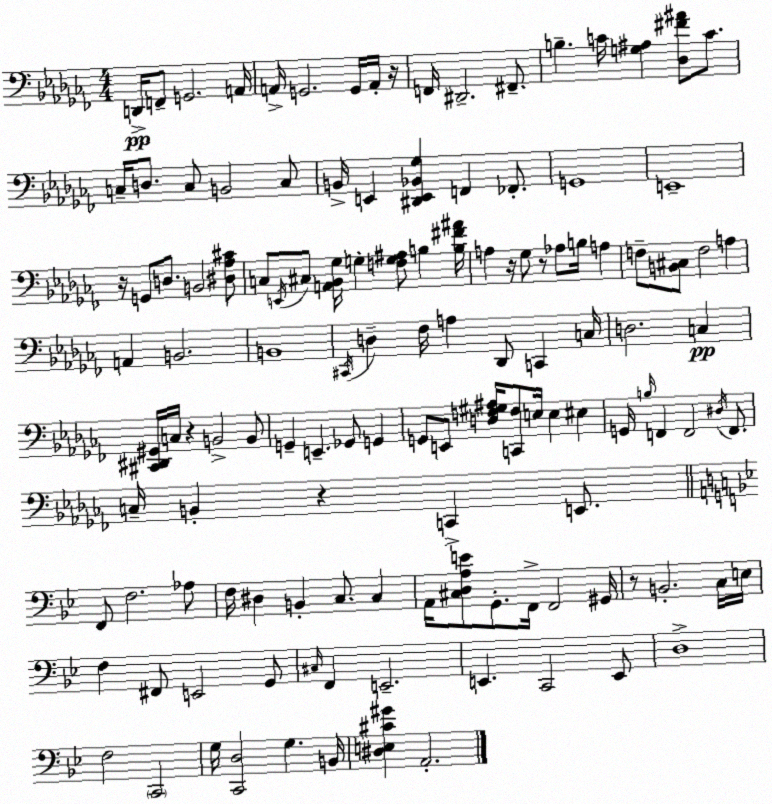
X:1
T:
M:4/4
L:1/8
K:Abm clef=bass
!pp!!accent!=D,,/2 !tenuto!=F,, =G,,6 =A,,/2 | !accent!=A,,/2 =G,,6 =G,,/2 .=A,,/2 z/2 | =F,,/2 !tenuto!^D,,6 !tenuto!^F,,3/2 | !tenuto!=B,3 =C/2 [=G,^A,]2 [D,^F^A] =C3/2 |
!tenuto!=C,/2 =D,3/2 =C, =B,,4 =C, | !accent!=B,,/2 =E,,2 [^D,,=E,,_B,,G,]2 =F,,2 ._F,,3/2 | =G,,8 | !tenuto!=E,,8 |
z/2 =G,, =D,3/2 =B,,4 [^D,A,^C] | =C, {/=E,,/2} ^C, [=A,,B,,G,]/2 .=G,2 [=F,=G,^A,] =B,2 [=B,^F^A]/2 | =A,2 z/2 G, z _A, =B,/2 =A,2 | !tenuto!=F, [=B,,^C,] =F,4 =A,2 |
=A,,2 =B,,6 | =B,,8 | {/^C,,/2} !tenuto!=D,2 F,/2 =A,2 _D,, =C,,2 =C,/2 | =D,6 !pp!=C,2 |
[^C,,^D,,^G,,]/2 =C,/2 z2 !accent!=B,,4 =B,, | !tenuto!=G,,2 !tenuto!=E,,3 _G,, =G,,2 | =G,, =E,, [=D,=F,^G,^A,]/2 [=C,,=F,] =E,/2 =E,2 ^E,2 | =G,,/2 {=B,/2} =F,,2 =F,,4 {/^D,/2} =F,,3/2 |
!tenuto!=C,/2 .=B,,2 z2 !accent!=C,,2 =E,,3/2 ||
K:Bb clef=bass
F,, F,6 _A, | F,/2 ^D,2 .=B,,2 C,3/2 C,2 | A,,/2 [^C,D,A,=E] .G,,3/2 !accent!F,,/2 F,,4 ^G,,/2 | z .=B,,6 C,/2 =E,/2 |
F,2 ^F,, =E,,4 G,, | {^C,/2} F,,2 !tenuto!=E,,6 | =E,,3 C,,4 =E,, | !accent!D,8 |
F,4 C,,4 | G,/2 [C,,D,]4 G,3 =B,,/2 | [^D,=E,^C^G]2 .A,,6 |]